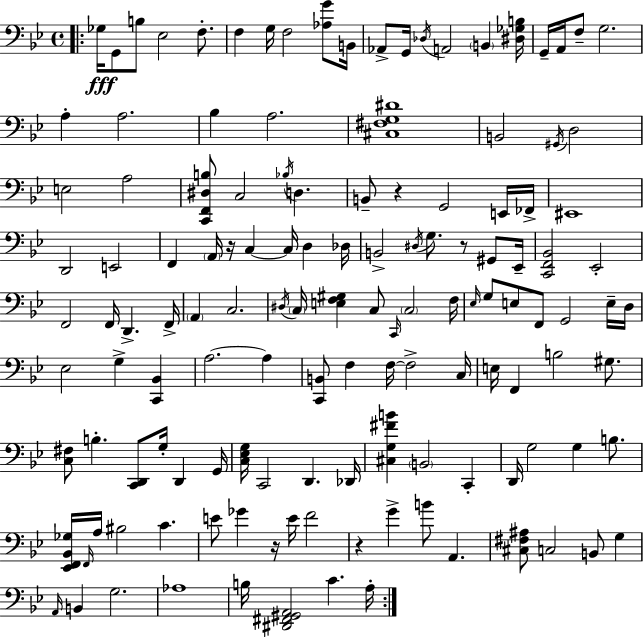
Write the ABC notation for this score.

X:1
T:
M:C
L:1/8
K:Gm clef=bass
|: !fff!_G,/2 =G,, =B, E,4 .F,3/2 | F,2 G,/2 F,4 [_A,G] =B,,/2 | !accent!_A,, G,,/2 {/_D,/2} =A,,4 =B,,2 [^D,_G,=B,]/2 | !tenuto!G,,/2 A,,/2 !tenuto!F, G,6 |
.A,2 A,6 | B,2 A,6 | [^C,^F,G,^D]8 | =B,,4 {/^G,,/2} D,4 |
=E,4 A,4 | [C,,F,,^D,=B,] C,4 {/_B,/2} =D,3 | !tenuto!=B,, z2 G,,4 =E,,/2 !accent!_F,,/2 | ^E,,8 |
D,,4 =E,,4 | F,,2 A,,/2 z/2 C,2- C,/2 D,2 _D,/2 | !accent!=B,,4 {/^D,/2} G,3/2 z ^G,, !tenuto!E,,/2 | [C,,F,,B,,]4 .E,,4 |
F,,4 F,,/2 !accent!D,,3 !accent!F,,/2 | A,,2 C,6 | {/^D,/2} C,/2 [=E,F,^G,]2 C, {C,,/2} C,4 F,/2 | {E,/2} G, =E, F,, G,,4 !tenuto!=E,/2 D,/2 |
E,4 !accent!G,2 [C,,B,,]2 | A,6- A,2 | [C,,=B,,] F,2 F,/2- !accent!F,4 C,/2 | =E,/2 F,,2 =B,4 ^G,3/2 |
[C,^F,] .=B,3 [C,,D,,] .G,/2 D,,2 G,,/2 | [C,E,G,]/2 C,,4 D,,3 _D,,/2 | [^C,G,^F=B]2 =B,,4 .=C,,2 | D,,/2 G,4 G,2 =B,3/2 |
[E,,F,,B,,_G,]/2 {F,,/2} A,/2 ^B,4 C3 | =E _G2 z/2 =E/2 F4 | z2 !accent!G2 =B A,,3 | [^C,^F,^A,] =C,4 =B,, G,2 |
{A,,/2} =B,,2 G,6 | _A,8 | =B,/2 [^D,,^F,,^G,,A,,]4 C3 .A,/2 :|